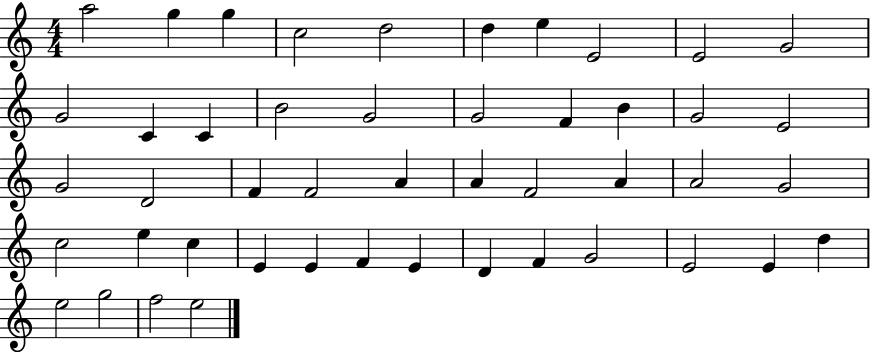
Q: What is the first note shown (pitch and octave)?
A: A5